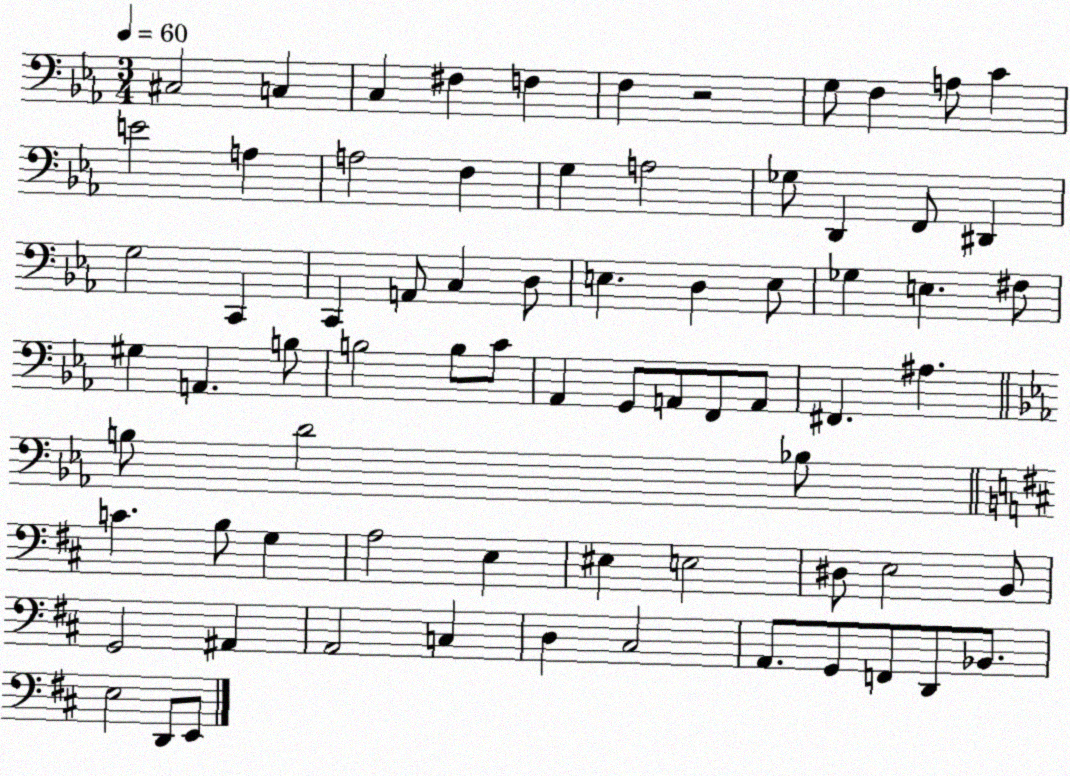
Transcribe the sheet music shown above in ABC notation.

X:1
T:
M:3/4
L:1/8
Q:1/4=60
K:Eb clef=bass
^C,4 =C,2 | C,2 ^F,2 =F,2 | F,2 z4 | G, F,2 =A, C2 |
=E4 =A,2 | =A,4 F,2 | G,2 =A,4 | _G, D,,2 F,, ^D,,2 |
G,4 C,,2 | C,,2 =A,, C,2 D, | =E,3 D,2 =E, | _G,2 =E,3 ^F, |
^G,2 =A,,3 =B, | =B,4 =B, C | A,,2 G,, =A,, F,, =A,, | ^F,,3 ^A,3 ||
K:Cm clef=bass
=B, D4 _B, ||
K:D clef=bass
=C3 B, G,2 | A,4 E,2 | ^E,2 =E,4 | ^D, E,4 B,, |
G,,4 ^A,,2 | A,,4 =C,2 | D,2 C,4 | A,,3/2 G,, =F,, D,, _B,,3/2 |
E,4 D,, E,, |]